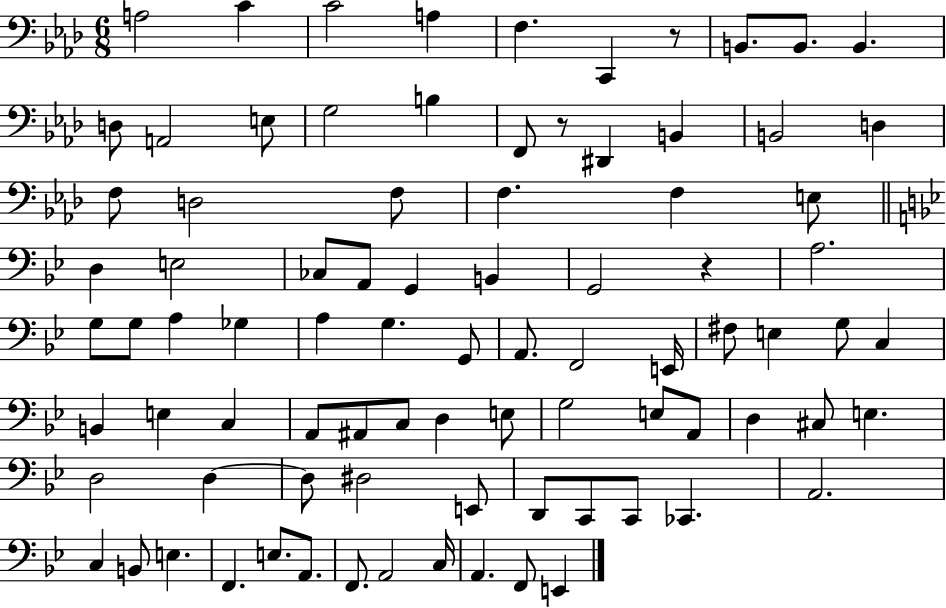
A3/h C4/q C4/h A3/q F3/q. C2/q R/e B2/e. B2/e. B2/q. D3/e A2/h E3/e G3/h B3/q F2/e R/e D#2/q B2/q B2/h D3/q F3/e D3/h F3/e F3/q. F3/q E3/e D3/q E3/h Cb3/e A2/e G2/q B2/q G2/h R/q A3/h. G3/e G3/e A3/q Gb3/q A3/q G3/q. G2/e A2/e. F2/h E2/s F#3/e E3/q G3/e C3/q B2/q E3/q C3/q A2/e A#2/e C3/e D3/q E3/e G3/h E3/e A2/e D3/q C#3/e E3/q. D3/h D3/q D3/e D#3/h E2/e D2/e C2/e C2/e Cb2/q. A2/h. C3/q B2/e E3/q. F2/q. E3/e. A2/e. F2/e. A2/h C3/s A2/q. F2/e E2/q